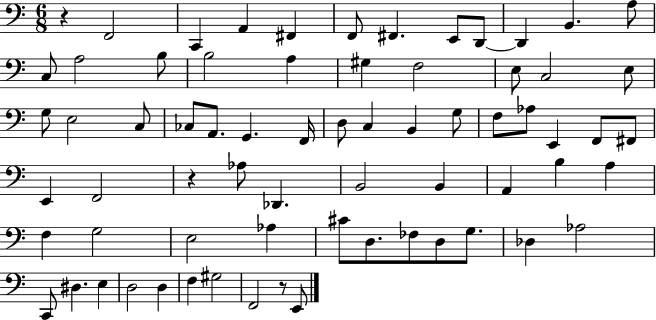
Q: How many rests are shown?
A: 3